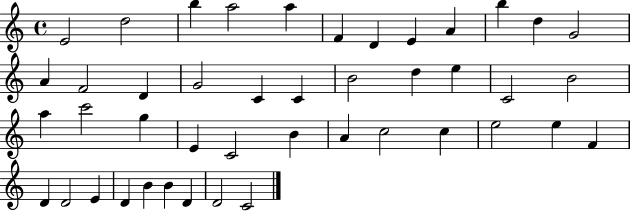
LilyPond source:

{
  \clef treble
  \time 4/4
  \defaultTimeSignature
  \key c \major
  e'2 d''2 | b''4 a''2 a''4 | f'4 d'4 e'4 a'4 | b''4 d''4 g'2 | \break a'4 f'2 d'4 | g'2 c'4 c'4 | b'2 d''4 e''4 | c'2 b'2 | \break a''4 c'''2 g''4 | e'4 c'2 b'4 | a'4 c''2 c''4 | e''2 e''4 f'4 | \break d'4 d'2 e'4 | d'4 b'4 b'4 d'4 | d'2 c'2 | \bar "|."
}